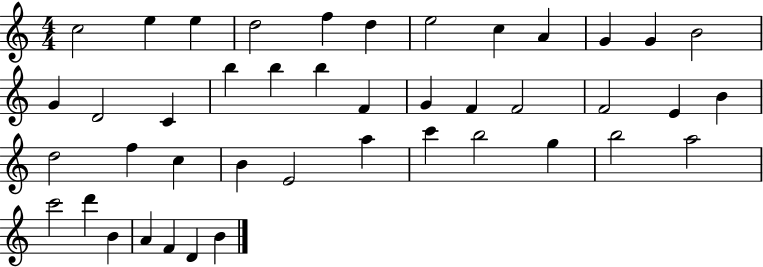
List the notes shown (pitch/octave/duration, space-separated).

C5/h E5/q E5/q D5/h F5/q D5/q E5/h C5/q A4/q G4/q G4/q B4/h G4/q D4/h C4/q B5/q B5/q B5/q F4/q G4/q F4/q F4/h F4/h E4/q B4/q D5/h F5/q C5/q B4/q E4/h A5/q C6/q B5/h G5/q B5/h A5/h C6/h D6/q B4/q A4/q F4/q D4/q B4/q